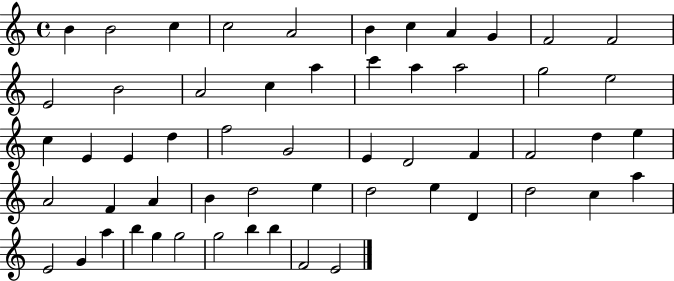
{
  \clef treble
  \time 4/4
  \defaultTimeSignature
  \key c \major
  b'4 b'2 c''4 | c''2 a'2 | b'4 c''4 a'4 g'4 | f'2 f'2 | \break e'2 b'2 | a'2 c''4 a''4 | c'''4 a''4 a''2 | g''2 e''2 | \break c''4 e'4 e'4 d''4 | f''2 g'2 | e'4 d'2 f'4 | f'2 d''4 e''4 | \break a'2 f'4 a'4 | b'4 d''2 e''4 | d''2 e''4 d'4 | d''2 c''4 a''4 | \break e'2 g'4 a''4 | b''4 g''4 g''2 | g''2 b''4 b''4 | f'2 e'2 | \break \bar "|."
}